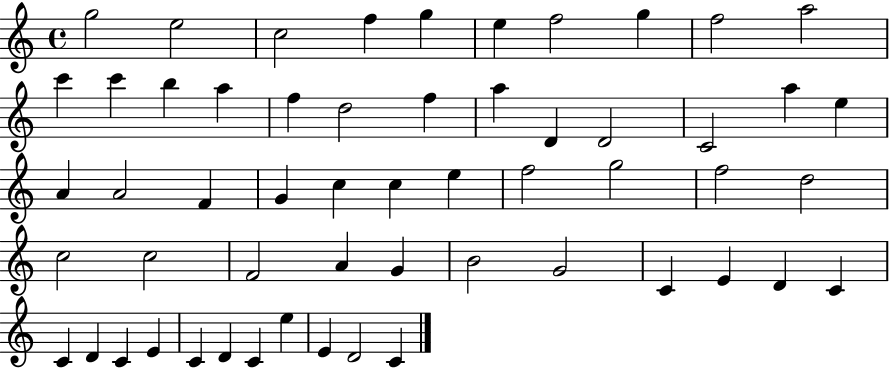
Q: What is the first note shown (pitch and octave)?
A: G5